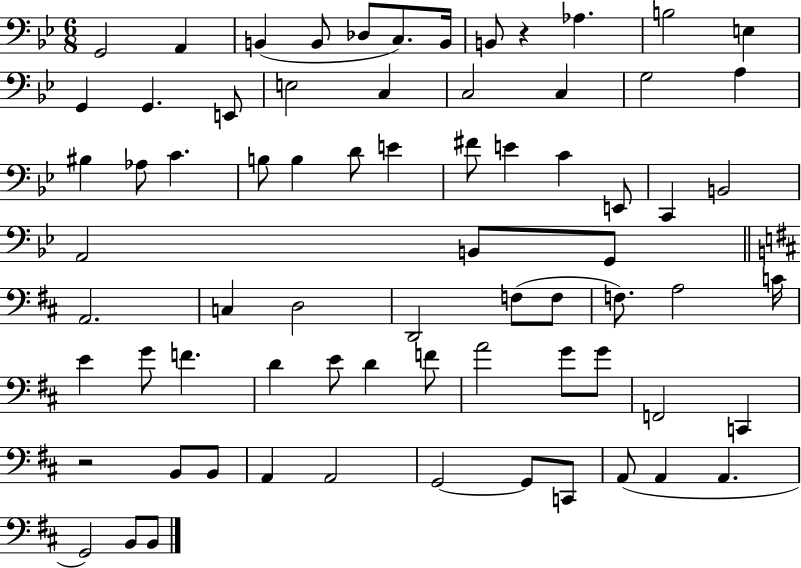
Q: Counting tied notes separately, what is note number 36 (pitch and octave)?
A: G2